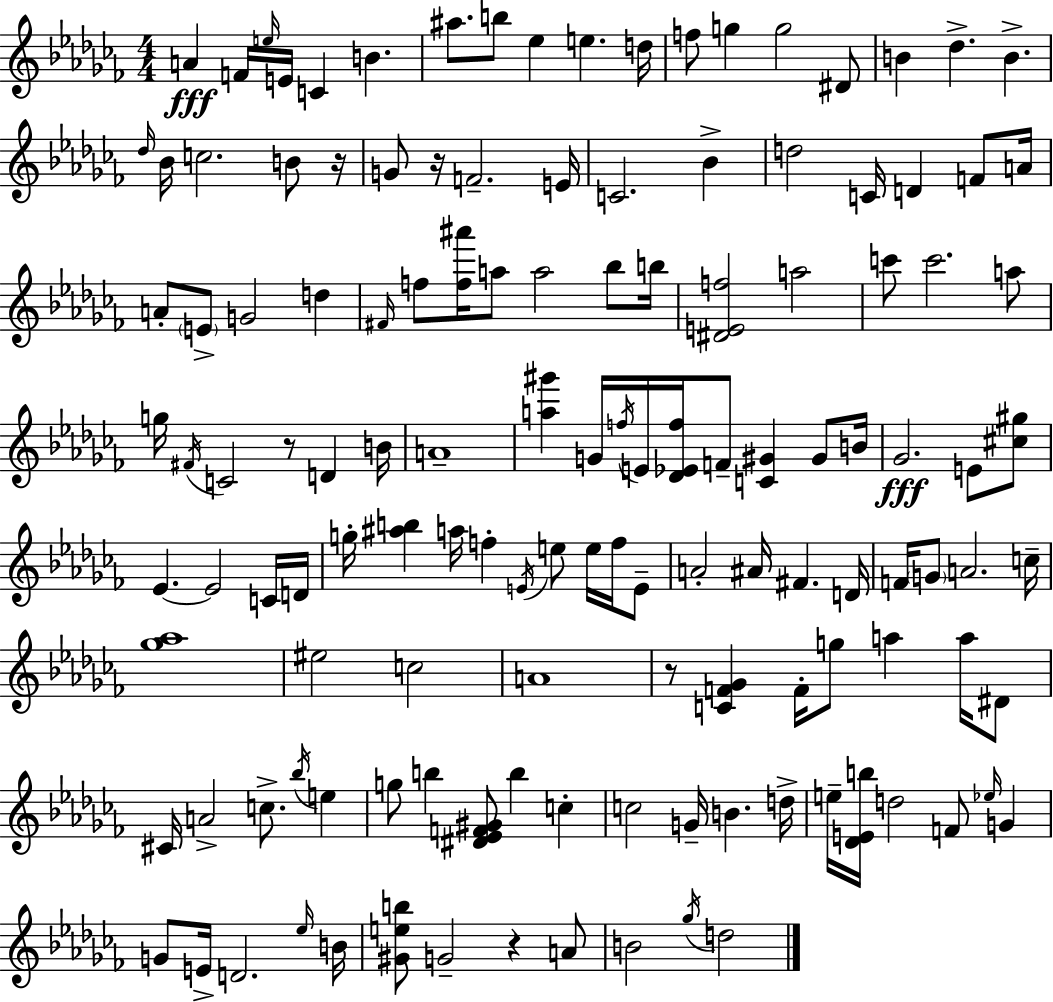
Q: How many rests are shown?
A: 5